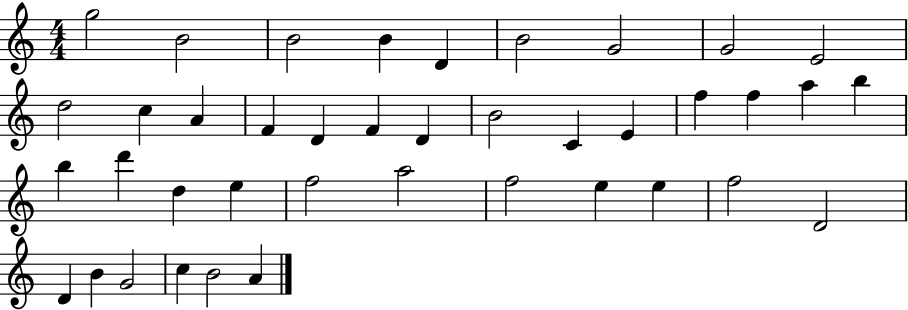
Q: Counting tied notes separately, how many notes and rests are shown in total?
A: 40